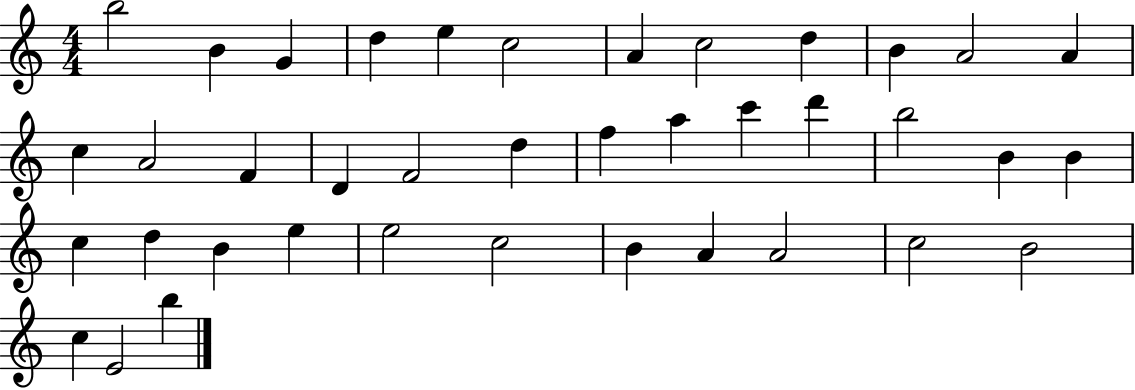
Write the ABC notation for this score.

X:1
T:
M:4/4
L:1/8
K:C
b4 B2 G2 | d2 e2 c4 | A2 c4 d2 | B2 A4 A2 |
c2 A4 F2 | D2 F4 d2 | f2 a2 c'2 d'2 | b4 B2 B2 |
c2 d2 B2 e2 | e4 c4 | B2 A2 A4 | c4 B4 |
c2 E4 b2 |]